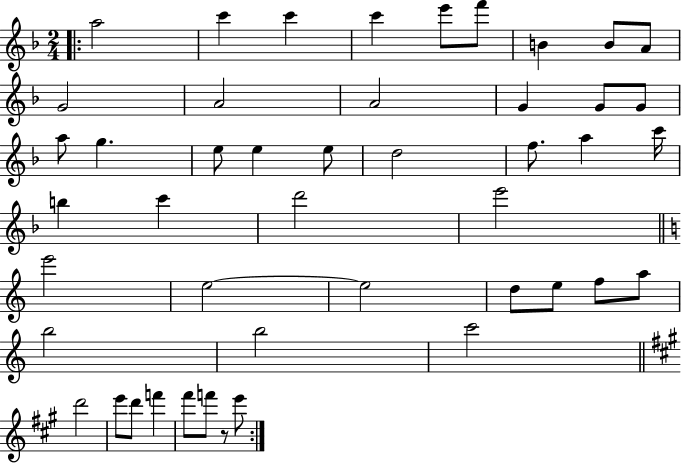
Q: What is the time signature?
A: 2/4